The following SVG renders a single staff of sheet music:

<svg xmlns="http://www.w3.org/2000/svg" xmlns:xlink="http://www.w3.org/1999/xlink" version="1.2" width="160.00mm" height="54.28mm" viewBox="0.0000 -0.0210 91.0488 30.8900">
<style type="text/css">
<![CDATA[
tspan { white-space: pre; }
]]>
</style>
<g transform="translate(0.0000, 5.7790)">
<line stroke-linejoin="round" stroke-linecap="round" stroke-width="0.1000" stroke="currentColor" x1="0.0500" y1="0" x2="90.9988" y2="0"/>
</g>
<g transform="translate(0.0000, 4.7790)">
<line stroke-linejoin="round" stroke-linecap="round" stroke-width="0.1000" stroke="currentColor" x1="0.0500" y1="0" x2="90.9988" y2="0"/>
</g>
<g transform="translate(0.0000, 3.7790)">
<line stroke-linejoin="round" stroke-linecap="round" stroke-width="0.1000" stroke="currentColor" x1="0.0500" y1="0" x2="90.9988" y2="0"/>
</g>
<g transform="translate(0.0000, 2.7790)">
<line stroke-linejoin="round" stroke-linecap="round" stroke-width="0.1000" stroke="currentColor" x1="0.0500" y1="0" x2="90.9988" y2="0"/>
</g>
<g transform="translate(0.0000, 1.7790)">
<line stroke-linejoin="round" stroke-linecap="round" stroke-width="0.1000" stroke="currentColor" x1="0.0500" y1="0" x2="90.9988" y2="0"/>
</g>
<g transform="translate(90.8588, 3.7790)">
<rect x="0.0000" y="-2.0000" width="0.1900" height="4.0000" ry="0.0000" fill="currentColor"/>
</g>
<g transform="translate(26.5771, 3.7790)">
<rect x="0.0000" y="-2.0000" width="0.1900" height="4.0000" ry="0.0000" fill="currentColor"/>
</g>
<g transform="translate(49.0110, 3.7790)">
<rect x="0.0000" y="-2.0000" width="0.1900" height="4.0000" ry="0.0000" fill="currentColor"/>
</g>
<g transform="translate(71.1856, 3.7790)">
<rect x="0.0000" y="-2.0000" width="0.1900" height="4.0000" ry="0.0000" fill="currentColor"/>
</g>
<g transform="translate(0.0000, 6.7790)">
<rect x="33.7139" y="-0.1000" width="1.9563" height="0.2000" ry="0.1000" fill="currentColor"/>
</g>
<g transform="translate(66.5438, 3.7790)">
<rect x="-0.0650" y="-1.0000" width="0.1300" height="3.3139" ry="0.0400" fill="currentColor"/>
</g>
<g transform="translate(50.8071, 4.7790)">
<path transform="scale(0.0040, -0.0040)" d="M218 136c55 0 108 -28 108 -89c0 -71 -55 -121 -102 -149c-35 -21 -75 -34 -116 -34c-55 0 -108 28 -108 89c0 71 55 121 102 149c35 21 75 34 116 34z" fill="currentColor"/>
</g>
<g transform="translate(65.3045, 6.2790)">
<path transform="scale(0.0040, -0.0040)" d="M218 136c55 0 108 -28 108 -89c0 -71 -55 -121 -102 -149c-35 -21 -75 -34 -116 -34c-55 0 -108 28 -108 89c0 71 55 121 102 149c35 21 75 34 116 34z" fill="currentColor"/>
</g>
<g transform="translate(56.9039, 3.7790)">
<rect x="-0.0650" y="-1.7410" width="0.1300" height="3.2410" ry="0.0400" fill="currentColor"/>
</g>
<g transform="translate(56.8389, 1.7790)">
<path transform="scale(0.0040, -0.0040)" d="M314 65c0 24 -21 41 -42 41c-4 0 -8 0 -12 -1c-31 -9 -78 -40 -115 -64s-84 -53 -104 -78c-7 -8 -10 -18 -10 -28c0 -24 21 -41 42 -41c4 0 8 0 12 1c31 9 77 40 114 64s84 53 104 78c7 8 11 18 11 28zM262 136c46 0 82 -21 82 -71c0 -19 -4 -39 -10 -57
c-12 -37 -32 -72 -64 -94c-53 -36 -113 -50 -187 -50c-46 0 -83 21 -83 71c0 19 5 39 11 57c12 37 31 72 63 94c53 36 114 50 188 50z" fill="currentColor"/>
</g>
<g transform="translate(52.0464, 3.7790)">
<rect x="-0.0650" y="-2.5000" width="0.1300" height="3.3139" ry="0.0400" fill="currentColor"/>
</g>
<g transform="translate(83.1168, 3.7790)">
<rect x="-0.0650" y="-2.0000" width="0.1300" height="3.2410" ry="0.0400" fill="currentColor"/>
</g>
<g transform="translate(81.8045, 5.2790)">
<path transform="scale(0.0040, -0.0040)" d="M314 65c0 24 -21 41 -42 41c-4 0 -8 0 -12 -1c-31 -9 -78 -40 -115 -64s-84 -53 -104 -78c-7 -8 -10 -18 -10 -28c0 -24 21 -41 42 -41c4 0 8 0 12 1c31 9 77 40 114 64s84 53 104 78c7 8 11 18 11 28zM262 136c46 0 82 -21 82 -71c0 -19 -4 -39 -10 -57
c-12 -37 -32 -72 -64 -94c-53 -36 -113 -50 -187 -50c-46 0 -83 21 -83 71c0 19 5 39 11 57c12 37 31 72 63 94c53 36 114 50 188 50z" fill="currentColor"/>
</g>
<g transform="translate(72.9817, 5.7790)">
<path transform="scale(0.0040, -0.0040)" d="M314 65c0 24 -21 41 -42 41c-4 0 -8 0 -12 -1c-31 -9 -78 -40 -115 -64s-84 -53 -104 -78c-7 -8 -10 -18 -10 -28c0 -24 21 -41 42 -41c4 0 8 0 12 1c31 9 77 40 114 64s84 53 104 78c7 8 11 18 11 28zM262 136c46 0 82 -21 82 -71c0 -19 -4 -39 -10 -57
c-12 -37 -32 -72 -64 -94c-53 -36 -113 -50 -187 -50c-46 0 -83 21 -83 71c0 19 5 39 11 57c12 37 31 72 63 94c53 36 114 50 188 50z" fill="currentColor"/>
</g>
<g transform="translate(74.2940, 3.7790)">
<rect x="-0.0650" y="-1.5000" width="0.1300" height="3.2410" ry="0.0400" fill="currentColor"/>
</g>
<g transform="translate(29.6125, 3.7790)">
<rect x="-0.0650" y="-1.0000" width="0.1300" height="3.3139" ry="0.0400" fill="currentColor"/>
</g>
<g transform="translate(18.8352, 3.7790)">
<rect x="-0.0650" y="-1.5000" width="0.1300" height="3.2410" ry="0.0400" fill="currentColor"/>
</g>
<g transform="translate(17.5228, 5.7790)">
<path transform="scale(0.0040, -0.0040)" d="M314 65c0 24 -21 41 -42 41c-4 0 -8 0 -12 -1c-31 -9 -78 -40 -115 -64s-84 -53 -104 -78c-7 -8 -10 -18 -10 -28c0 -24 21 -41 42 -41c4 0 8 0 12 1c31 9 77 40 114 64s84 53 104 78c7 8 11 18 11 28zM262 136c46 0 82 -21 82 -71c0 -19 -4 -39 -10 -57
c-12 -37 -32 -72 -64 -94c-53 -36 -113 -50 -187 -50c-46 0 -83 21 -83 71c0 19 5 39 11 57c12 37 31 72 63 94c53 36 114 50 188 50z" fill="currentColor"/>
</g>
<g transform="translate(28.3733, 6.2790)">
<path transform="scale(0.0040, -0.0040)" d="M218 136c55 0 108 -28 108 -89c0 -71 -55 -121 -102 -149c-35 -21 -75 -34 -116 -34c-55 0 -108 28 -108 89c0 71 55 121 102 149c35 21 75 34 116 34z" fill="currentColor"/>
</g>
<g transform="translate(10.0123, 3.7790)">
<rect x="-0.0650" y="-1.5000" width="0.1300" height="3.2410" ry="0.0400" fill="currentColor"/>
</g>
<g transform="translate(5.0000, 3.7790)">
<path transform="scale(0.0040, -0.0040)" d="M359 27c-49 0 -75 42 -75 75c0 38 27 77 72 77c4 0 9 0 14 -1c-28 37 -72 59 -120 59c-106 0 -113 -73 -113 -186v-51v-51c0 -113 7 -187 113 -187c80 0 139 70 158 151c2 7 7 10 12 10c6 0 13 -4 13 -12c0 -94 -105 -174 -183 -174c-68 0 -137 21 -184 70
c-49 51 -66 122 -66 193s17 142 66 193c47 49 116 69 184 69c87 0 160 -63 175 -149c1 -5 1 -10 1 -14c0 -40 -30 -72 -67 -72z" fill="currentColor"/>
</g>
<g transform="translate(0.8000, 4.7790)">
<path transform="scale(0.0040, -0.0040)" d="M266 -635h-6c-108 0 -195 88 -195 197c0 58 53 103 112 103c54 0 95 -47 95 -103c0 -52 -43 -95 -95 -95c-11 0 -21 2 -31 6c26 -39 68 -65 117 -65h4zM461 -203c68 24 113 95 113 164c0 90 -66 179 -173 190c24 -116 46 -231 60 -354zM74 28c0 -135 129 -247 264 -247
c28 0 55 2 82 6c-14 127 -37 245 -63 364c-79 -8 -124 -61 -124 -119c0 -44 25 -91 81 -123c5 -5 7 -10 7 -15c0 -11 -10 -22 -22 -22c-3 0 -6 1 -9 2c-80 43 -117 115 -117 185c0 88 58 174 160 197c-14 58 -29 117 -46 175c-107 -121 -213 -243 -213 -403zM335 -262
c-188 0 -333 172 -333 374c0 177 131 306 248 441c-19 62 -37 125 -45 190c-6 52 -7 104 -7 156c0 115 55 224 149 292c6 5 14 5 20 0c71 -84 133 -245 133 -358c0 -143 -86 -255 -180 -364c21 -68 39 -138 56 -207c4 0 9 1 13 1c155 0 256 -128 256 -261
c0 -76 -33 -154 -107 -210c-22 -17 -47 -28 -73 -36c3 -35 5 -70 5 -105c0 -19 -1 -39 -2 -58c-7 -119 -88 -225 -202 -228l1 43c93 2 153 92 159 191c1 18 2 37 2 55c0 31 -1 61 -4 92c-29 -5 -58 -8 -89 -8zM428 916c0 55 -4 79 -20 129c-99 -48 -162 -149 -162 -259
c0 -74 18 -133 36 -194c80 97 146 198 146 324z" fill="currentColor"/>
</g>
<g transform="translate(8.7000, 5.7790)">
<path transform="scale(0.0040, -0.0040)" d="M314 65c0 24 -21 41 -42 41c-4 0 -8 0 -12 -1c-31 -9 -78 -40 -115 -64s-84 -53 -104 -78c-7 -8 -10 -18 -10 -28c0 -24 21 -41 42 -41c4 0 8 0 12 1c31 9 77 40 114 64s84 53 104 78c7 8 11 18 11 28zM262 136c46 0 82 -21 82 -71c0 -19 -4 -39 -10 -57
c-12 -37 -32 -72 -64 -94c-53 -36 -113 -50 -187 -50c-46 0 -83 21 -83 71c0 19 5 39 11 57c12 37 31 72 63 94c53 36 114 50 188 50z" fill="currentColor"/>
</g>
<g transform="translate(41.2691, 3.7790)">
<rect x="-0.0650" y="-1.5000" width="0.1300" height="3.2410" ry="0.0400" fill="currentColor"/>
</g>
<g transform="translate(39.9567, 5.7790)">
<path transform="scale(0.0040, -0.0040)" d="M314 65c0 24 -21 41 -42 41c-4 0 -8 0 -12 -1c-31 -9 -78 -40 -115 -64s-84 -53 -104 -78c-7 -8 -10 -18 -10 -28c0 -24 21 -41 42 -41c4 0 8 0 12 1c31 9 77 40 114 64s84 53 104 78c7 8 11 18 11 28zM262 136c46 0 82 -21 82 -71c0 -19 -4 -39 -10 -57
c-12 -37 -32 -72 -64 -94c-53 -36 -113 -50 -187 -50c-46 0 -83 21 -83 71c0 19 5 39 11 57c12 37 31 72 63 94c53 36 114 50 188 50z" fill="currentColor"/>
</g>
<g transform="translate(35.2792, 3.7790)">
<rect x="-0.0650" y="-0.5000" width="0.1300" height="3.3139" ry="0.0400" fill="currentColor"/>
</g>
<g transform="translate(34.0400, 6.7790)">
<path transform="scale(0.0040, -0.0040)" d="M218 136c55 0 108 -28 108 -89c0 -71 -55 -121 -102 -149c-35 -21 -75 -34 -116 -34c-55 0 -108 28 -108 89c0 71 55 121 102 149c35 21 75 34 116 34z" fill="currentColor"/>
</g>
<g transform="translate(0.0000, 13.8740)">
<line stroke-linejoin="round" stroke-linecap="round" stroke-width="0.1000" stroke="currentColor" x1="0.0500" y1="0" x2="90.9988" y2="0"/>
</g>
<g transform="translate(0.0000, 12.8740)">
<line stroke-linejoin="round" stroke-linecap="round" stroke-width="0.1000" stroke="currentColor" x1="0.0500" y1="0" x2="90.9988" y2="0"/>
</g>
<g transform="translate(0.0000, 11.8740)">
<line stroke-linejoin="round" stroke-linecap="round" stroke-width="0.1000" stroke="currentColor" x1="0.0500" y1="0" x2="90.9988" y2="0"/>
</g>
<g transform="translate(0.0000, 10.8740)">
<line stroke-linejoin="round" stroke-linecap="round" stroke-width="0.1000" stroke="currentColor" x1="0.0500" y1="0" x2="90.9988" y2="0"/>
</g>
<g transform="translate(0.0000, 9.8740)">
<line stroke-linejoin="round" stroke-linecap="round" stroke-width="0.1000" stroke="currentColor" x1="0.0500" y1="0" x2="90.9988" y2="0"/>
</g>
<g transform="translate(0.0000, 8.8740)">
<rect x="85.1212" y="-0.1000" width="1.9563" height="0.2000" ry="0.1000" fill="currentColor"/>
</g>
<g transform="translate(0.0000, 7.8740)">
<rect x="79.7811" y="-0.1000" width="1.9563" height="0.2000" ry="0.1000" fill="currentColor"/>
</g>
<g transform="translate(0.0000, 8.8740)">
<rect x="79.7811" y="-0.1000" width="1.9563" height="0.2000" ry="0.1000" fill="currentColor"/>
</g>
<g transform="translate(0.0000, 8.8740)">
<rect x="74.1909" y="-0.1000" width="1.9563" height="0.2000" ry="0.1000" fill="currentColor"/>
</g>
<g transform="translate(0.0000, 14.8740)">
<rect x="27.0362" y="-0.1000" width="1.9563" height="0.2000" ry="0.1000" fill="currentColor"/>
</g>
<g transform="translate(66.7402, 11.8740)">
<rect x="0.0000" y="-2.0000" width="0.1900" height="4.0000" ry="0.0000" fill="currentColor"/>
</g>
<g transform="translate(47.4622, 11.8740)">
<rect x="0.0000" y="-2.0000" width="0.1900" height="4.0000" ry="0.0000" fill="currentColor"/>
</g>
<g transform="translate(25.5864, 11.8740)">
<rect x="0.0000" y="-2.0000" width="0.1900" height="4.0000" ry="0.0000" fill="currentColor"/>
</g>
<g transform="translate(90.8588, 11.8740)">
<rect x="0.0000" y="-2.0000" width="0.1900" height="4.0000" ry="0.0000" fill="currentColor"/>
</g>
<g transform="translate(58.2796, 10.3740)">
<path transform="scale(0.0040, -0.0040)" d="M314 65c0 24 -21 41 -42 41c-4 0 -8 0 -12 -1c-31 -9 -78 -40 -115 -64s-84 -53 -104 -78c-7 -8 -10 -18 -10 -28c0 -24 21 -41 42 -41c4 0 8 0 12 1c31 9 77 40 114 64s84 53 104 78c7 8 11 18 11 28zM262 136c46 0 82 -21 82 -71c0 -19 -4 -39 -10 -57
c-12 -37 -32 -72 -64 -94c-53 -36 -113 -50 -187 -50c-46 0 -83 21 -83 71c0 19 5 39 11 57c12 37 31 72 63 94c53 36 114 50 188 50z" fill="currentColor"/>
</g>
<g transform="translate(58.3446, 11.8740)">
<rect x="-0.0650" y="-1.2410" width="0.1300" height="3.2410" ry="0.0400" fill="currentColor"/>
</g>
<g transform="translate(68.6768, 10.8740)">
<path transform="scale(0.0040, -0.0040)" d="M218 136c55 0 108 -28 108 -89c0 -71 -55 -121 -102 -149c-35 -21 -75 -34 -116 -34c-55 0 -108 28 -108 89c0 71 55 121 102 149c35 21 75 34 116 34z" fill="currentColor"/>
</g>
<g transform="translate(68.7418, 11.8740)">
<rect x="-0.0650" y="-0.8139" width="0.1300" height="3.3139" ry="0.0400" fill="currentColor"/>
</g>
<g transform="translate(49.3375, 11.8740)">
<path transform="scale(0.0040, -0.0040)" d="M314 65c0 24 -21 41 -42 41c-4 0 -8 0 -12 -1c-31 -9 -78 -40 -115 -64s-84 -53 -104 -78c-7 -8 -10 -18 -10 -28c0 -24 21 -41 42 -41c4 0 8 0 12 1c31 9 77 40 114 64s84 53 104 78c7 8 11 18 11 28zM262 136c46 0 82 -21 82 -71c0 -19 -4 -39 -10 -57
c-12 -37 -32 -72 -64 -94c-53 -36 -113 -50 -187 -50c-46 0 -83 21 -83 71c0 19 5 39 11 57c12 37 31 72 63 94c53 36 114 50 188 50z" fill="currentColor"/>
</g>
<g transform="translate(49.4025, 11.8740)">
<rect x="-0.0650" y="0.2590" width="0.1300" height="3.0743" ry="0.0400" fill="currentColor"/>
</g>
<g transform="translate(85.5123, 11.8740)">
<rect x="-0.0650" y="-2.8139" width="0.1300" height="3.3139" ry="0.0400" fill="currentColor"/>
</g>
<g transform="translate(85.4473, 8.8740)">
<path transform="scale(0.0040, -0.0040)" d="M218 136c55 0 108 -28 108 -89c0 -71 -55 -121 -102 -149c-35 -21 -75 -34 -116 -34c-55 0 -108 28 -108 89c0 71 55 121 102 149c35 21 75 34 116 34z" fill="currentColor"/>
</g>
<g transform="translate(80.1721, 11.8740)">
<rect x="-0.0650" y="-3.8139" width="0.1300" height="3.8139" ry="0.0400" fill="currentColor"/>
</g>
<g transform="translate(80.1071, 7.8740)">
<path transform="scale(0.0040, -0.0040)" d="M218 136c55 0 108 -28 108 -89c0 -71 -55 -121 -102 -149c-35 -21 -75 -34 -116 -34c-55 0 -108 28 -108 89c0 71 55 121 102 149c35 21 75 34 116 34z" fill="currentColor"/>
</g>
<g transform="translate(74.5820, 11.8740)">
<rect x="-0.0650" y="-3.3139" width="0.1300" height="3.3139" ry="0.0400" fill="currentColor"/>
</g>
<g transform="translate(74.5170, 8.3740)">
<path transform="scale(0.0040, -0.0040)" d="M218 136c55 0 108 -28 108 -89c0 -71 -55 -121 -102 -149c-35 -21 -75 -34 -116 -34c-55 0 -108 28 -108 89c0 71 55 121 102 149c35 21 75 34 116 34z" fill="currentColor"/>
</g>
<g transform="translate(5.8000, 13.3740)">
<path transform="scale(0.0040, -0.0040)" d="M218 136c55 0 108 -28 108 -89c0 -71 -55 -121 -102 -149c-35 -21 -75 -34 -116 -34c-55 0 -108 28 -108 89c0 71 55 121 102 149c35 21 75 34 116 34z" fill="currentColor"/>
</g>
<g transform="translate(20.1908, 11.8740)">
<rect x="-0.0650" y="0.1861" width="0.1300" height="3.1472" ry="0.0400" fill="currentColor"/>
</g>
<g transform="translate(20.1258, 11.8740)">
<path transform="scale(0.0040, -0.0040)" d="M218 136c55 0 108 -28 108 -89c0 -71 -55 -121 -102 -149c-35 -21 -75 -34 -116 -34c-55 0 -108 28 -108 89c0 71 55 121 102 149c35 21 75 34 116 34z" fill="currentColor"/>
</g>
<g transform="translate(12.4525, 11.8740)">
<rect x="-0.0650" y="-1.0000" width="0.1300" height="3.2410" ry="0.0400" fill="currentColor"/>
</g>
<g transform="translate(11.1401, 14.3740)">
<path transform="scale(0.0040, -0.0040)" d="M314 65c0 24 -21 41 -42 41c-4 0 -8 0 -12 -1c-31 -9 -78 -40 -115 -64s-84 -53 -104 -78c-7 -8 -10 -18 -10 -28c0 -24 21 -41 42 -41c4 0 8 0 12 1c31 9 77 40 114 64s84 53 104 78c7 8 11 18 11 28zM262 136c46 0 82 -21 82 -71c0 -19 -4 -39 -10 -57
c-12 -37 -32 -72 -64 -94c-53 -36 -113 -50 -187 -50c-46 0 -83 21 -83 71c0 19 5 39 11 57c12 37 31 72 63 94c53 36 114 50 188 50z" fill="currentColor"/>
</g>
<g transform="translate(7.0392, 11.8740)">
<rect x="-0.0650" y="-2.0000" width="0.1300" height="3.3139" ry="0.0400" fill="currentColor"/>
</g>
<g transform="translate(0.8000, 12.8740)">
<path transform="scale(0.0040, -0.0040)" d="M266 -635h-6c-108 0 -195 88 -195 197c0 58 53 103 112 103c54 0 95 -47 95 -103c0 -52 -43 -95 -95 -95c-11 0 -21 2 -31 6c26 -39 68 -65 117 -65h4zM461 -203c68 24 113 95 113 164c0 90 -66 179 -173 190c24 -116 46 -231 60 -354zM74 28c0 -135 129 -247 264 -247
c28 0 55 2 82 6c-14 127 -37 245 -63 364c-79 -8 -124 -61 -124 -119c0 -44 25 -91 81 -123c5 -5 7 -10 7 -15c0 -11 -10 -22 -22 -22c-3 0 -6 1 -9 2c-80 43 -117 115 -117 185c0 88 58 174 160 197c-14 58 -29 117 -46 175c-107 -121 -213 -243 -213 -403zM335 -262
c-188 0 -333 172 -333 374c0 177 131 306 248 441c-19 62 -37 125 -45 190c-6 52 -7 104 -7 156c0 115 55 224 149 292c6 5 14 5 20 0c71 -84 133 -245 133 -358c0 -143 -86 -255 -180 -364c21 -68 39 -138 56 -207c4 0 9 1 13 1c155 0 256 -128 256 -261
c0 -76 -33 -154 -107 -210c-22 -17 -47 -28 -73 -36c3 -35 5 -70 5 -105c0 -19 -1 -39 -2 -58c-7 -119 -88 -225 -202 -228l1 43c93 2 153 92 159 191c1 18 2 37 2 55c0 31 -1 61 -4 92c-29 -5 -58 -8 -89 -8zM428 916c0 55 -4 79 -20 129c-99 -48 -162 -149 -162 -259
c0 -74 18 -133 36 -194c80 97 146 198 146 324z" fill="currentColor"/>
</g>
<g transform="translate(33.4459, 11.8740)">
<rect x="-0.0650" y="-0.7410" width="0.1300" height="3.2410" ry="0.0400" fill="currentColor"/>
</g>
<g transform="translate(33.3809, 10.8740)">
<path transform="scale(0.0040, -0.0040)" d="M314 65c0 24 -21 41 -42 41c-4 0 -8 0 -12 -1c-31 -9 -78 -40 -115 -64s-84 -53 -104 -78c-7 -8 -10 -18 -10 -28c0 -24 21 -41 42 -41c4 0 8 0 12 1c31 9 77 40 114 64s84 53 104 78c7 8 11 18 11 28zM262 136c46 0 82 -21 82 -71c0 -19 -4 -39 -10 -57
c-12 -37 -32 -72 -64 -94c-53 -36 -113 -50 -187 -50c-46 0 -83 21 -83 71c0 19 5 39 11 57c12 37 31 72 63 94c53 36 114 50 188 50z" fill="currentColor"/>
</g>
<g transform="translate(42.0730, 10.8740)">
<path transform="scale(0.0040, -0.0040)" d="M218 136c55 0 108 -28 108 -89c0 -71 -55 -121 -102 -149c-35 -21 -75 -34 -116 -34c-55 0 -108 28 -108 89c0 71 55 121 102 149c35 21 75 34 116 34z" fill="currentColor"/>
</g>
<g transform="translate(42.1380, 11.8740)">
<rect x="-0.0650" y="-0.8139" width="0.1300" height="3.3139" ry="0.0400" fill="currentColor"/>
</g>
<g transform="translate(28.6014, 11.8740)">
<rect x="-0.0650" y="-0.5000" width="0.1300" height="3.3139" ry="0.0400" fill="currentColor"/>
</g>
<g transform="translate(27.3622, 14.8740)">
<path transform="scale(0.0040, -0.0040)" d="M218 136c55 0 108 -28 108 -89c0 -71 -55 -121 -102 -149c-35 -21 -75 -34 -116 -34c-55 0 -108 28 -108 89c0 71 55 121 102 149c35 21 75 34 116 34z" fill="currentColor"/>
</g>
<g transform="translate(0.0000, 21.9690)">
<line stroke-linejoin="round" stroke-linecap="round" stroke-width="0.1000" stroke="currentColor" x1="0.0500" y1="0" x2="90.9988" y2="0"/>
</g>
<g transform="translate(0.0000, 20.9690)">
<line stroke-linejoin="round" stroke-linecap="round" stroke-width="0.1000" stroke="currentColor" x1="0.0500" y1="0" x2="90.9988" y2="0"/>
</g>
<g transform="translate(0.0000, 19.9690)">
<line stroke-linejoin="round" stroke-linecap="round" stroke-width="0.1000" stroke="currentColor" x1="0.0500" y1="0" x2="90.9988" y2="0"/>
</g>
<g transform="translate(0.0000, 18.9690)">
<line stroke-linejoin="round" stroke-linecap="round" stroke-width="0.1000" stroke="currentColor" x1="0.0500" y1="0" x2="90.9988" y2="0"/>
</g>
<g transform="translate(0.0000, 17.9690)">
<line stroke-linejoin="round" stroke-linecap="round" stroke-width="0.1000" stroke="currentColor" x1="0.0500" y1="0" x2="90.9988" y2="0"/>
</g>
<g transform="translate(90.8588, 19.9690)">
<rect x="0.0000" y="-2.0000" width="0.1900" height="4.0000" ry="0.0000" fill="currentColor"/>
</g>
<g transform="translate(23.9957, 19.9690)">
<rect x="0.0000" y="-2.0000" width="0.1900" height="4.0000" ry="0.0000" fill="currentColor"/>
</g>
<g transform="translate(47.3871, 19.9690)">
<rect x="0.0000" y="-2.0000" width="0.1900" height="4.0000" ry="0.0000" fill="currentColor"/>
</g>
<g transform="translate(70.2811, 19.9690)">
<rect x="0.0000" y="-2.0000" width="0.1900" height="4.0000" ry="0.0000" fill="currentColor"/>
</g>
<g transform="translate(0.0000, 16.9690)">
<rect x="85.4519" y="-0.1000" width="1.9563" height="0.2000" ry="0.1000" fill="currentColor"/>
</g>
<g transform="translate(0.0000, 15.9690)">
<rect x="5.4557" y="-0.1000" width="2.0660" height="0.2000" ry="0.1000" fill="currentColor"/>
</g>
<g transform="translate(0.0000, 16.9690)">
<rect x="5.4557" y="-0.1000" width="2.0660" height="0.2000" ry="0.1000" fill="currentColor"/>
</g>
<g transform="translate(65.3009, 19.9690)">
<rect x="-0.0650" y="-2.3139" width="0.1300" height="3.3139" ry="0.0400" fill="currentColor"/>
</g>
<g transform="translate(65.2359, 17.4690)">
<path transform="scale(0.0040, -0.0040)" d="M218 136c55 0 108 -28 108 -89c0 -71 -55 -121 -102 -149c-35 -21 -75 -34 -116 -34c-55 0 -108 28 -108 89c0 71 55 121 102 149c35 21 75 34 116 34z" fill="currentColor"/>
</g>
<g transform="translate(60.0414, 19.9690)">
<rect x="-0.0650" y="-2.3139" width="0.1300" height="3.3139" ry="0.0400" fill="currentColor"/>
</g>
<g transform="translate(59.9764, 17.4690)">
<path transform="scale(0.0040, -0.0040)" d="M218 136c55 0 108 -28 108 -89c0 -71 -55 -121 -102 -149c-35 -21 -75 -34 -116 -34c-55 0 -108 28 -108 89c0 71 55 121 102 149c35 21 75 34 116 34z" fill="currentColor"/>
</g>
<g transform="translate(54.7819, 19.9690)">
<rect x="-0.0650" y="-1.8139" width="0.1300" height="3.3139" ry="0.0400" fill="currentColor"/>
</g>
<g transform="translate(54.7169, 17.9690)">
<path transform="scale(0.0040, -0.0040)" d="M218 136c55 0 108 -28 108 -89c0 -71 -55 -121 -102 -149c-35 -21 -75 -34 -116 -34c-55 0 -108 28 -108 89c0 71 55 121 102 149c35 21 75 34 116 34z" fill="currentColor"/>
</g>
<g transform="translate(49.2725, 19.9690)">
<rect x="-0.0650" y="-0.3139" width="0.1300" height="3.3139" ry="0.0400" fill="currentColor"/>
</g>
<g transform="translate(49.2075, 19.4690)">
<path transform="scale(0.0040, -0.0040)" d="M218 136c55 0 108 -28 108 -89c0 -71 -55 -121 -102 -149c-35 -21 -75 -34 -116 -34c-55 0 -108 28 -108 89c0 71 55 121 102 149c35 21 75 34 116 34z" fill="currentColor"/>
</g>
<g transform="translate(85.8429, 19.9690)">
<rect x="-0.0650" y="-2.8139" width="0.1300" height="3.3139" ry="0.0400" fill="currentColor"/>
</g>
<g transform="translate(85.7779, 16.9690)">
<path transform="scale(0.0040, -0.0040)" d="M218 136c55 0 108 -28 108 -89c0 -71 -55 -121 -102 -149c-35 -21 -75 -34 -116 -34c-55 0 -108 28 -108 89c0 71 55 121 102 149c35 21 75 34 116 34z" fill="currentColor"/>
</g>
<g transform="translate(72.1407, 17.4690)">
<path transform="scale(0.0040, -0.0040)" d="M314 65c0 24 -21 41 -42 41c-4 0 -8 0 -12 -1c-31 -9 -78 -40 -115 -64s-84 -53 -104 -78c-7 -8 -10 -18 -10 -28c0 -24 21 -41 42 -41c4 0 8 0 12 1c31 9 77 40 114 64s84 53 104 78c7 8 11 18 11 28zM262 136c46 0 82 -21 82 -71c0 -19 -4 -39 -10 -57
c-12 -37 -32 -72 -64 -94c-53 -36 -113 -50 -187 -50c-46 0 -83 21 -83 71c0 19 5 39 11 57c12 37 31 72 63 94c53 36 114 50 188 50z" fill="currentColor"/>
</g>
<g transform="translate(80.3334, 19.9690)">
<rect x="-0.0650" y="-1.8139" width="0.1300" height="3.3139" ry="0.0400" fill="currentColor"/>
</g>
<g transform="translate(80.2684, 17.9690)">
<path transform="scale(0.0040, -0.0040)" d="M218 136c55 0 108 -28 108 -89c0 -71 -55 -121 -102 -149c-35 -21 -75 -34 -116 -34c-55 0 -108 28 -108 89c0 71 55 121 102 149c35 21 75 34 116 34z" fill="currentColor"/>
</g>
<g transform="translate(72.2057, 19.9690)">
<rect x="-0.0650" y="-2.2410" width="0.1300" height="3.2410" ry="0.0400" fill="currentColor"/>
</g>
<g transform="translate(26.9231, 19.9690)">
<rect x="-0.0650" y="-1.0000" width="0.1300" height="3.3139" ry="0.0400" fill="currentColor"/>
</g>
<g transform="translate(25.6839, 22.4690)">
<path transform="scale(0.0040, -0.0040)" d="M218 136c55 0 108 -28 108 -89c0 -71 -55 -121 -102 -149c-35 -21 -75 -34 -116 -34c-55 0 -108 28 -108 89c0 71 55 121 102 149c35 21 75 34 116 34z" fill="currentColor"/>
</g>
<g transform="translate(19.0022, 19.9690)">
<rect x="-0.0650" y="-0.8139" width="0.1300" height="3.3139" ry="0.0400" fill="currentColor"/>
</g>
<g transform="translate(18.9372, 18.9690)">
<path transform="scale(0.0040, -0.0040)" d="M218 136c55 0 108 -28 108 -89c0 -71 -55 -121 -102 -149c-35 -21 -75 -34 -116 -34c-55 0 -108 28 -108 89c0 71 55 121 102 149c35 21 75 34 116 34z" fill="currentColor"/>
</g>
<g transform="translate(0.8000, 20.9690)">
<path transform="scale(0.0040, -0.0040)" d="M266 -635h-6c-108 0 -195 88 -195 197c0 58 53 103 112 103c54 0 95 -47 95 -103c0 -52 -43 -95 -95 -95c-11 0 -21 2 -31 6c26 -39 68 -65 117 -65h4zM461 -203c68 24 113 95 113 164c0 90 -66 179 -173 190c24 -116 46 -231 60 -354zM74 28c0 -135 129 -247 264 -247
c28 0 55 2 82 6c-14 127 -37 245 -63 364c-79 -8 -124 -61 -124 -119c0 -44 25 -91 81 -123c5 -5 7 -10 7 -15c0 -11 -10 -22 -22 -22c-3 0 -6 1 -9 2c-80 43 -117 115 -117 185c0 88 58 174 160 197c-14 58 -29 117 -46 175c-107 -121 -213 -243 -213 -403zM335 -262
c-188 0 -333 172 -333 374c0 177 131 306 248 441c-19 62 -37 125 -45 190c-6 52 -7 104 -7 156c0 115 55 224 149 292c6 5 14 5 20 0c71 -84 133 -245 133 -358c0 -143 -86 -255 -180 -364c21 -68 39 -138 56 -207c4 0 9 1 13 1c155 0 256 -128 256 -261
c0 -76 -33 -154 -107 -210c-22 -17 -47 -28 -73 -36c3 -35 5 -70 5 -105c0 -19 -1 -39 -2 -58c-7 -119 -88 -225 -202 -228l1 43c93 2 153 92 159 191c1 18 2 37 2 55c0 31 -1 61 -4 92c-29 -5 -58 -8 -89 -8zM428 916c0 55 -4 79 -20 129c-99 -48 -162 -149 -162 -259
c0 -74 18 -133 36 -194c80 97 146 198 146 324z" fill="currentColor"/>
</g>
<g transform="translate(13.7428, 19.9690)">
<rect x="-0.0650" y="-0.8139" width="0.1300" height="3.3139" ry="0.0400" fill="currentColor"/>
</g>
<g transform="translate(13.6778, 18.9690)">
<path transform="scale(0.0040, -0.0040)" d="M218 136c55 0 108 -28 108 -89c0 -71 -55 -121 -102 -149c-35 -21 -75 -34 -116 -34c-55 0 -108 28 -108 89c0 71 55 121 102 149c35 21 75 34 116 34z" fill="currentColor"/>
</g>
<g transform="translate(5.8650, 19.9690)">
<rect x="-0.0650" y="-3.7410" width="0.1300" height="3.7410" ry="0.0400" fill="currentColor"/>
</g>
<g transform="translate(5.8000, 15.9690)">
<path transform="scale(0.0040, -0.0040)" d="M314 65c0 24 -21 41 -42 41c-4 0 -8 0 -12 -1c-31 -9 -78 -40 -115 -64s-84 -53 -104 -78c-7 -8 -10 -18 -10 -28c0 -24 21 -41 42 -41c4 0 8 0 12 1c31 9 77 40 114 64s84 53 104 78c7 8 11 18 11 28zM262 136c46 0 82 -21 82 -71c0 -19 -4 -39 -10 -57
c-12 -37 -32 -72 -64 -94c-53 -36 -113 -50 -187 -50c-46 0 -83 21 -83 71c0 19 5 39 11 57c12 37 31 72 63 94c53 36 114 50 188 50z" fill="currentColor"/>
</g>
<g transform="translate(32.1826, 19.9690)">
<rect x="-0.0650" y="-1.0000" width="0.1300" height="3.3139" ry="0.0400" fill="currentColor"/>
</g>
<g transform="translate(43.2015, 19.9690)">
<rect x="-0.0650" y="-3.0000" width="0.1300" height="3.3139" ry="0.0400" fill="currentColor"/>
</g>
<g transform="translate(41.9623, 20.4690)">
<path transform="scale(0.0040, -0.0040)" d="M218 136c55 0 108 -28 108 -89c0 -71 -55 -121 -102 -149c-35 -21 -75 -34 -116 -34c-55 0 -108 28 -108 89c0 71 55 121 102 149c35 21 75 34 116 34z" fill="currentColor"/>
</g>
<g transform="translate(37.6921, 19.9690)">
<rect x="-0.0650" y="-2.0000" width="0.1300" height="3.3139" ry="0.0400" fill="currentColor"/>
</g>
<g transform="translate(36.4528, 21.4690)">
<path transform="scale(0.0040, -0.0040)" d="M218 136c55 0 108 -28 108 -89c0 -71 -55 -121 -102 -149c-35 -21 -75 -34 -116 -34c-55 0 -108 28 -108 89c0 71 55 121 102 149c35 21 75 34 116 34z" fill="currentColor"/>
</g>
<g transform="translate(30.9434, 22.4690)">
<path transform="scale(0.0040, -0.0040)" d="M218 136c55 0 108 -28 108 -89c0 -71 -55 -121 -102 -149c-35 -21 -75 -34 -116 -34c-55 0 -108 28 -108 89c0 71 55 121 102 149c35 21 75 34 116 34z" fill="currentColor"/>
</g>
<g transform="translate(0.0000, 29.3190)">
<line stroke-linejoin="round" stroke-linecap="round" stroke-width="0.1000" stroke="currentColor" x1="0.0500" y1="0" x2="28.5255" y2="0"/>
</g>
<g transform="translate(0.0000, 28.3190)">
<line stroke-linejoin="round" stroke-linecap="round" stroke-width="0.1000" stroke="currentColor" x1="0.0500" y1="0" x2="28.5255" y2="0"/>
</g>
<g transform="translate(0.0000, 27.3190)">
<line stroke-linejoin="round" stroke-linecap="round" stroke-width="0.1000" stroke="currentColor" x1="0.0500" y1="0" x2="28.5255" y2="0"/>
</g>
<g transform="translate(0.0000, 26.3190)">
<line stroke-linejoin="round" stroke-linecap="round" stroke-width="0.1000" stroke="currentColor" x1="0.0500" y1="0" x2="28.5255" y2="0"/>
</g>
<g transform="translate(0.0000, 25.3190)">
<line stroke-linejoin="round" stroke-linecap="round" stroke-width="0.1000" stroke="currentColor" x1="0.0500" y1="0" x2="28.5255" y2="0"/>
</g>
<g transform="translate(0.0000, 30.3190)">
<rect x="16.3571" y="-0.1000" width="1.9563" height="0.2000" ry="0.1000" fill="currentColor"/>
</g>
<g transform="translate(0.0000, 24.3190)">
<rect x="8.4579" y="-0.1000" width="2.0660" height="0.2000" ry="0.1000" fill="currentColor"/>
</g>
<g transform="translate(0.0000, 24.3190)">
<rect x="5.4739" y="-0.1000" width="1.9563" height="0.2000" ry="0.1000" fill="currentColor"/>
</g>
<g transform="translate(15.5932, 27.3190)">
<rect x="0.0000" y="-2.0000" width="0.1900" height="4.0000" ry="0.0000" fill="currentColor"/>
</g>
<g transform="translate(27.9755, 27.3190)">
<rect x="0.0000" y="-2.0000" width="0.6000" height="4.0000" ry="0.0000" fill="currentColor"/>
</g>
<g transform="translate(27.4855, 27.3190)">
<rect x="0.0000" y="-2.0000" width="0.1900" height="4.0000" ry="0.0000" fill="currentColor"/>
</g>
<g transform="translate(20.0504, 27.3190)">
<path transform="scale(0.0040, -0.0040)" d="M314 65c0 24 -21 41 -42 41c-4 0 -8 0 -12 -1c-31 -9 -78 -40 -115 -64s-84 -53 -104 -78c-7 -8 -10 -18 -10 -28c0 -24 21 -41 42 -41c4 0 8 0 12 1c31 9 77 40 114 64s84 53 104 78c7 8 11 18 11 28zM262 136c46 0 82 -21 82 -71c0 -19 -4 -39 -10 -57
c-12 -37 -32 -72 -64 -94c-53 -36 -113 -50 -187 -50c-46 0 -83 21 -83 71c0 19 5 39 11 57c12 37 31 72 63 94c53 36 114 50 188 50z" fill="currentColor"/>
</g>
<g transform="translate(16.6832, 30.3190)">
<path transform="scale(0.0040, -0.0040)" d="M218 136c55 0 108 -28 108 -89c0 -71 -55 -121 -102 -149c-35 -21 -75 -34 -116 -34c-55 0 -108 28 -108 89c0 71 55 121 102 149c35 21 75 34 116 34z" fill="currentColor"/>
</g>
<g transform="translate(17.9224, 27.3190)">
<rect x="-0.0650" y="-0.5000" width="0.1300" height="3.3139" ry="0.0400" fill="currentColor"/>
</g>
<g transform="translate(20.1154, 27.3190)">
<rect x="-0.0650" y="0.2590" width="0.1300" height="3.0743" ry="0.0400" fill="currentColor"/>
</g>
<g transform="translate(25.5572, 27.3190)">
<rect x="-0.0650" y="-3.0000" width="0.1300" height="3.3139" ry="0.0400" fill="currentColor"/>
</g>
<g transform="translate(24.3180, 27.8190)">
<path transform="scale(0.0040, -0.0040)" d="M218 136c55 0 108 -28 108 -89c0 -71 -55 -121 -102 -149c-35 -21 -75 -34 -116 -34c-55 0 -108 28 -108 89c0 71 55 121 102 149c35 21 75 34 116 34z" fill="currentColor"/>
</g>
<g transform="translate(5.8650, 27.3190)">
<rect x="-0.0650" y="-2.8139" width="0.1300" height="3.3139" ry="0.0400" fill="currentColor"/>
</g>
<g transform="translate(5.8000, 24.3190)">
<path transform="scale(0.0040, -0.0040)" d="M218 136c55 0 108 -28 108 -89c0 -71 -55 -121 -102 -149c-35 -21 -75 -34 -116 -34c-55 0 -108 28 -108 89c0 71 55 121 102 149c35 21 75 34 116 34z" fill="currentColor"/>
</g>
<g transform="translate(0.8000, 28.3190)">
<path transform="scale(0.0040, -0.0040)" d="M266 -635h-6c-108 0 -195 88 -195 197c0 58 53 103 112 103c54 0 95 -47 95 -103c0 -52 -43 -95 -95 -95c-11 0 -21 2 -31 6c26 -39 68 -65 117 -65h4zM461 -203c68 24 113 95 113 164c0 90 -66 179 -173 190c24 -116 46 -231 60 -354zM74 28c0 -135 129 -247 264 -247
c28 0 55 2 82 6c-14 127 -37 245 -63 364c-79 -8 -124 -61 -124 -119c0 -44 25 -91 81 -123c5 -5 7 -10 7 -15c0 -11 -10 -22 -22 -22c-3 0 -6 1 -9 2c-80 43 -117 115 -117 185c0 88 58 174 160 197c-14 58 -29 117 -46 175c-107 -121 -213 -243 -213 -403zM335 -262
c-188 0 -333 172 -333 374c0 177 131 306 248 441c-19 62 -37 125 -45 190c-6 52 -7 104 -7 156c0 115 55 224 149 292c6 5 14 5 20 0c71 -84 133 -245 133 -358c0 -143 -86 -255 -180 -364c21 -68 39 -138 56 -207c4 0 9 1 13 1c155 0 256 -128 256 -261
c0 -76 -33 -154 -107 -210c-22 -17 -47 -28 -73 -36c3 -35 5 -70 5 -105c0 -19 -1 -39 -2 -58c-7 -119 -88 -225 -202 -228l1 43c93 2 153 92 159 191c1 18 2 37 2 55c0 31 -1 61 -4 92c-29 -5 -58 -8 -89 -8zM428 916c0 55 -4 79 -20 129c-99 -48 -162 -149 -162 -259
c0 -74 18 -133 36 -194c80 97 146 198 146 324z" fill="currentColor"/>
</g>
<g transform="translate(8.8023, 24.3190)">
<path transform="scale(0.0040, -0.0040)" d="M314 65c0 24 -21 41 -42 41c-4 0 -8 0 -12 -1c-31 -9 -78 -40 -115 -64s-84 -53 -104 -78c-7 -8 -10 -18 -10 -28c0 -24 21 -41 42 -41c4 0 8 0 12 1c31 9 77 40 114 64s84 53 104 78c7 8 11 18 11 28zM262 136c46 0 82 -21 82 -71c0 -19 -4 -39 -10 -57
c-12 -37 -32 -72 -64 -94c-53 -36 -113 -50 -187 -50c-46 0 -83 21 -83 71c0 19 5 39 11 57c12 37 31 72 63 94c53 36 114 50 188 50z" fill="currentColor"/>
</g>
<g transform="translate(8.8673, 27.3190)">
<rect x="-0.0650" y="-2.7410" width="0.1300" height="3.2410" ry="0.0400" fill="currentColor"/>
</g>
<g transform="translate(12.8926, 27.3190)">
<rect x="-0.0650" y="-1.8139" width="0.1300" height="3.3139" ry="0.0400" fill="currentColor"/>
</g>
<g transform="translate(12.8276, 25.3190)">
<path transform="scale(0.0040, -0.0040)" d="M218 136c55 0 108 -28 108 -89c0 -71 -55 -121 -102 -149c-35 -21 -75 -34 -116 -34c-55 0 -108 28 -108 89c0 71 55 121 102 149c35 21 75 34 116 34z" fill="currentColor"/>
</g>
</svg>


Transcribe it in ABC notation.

X:1
T:
M:C
L:1/8
K:C
E4 E4 | D2 C2 E4 | G2 f4 D2 | E4 F4 |
F2 D4 B2 | C2 d4 d2 | B4 e4 | d2 b2 c'2 a2 |
c'4 d2 d2 | D2 D2 F2 A2 | c2 f2 g2 g2 | g4 f2 a2 |
a2 a4 f2 | C2 B4 A2 |]